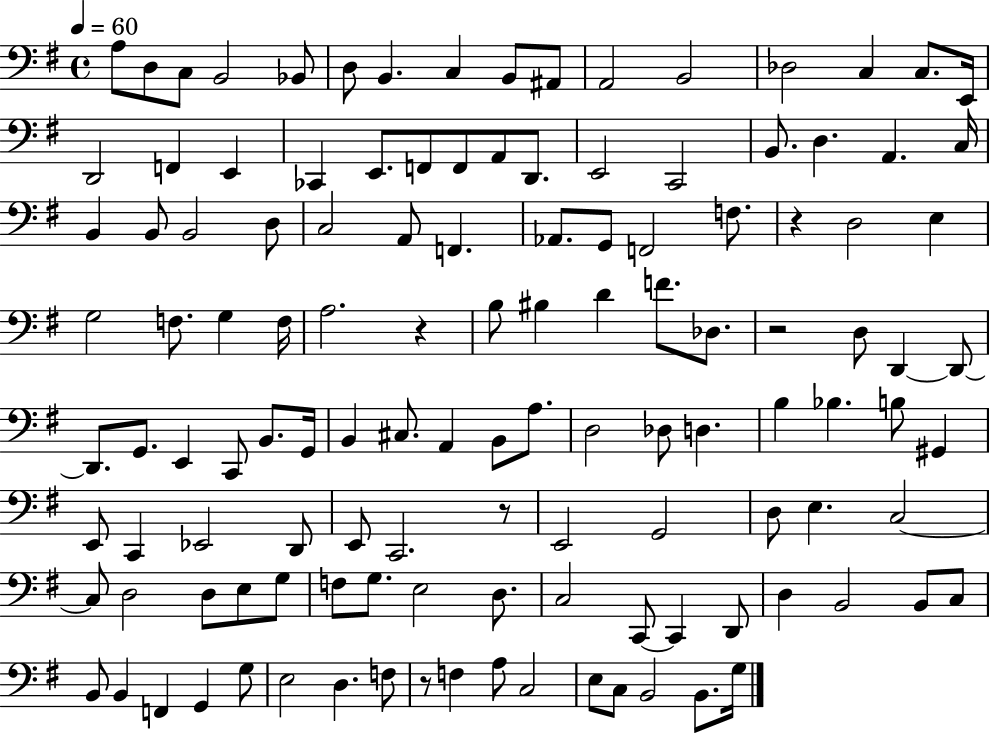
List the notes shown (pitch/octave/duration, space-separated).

A3/e D3/e C3/e B2/h Bb2/e D3/e B2/q. C3/q B2/e A#2/e A2/h B2/h Db3/h C3/q C3/e. E2/s D2/h F2/q E2/q Cb2/q E2/e. F2/e F2/e A2/e D2/e. E2/h C2/h B2/e. D3/q. A2/q. C3/s B2/q B2/e B2/h D3/e C3/h A2/e F2/q. Ab2/e. G2/e F2/h F3/e. R/q D3/h E3/q G3/h F3/e. G3/q F3/s A3/h. R/q B3/e B#3/q D4/q F4/e. Db3/e. R/h D3/e D2/q D2/e D2/e. G2/e. E2/q C2/e B2/e. G2/s B2/q C#3/e. A2/q B2/e A3/e. D3/h Db3/e D3/q. B3/q Bb3/q. B3/e G#2/q E2/e C2/q Eb2/h D2/e E2/e C2/h. R/e E2/h G2/h D3/e E3/q. C3/h C3/e D3/h D3/e E3/e G3/e F3/e G3/e. E3/h D3/e. C3/h C2/e C2/q D2/e D3/q B2/h B2/e C3/e B2/e B2/q F2/q G2/q G3/e E3/h D3/q. F3/e R/e F3/q A3/e C3/h E3/e C3/e B2/h B2/e. G3/s